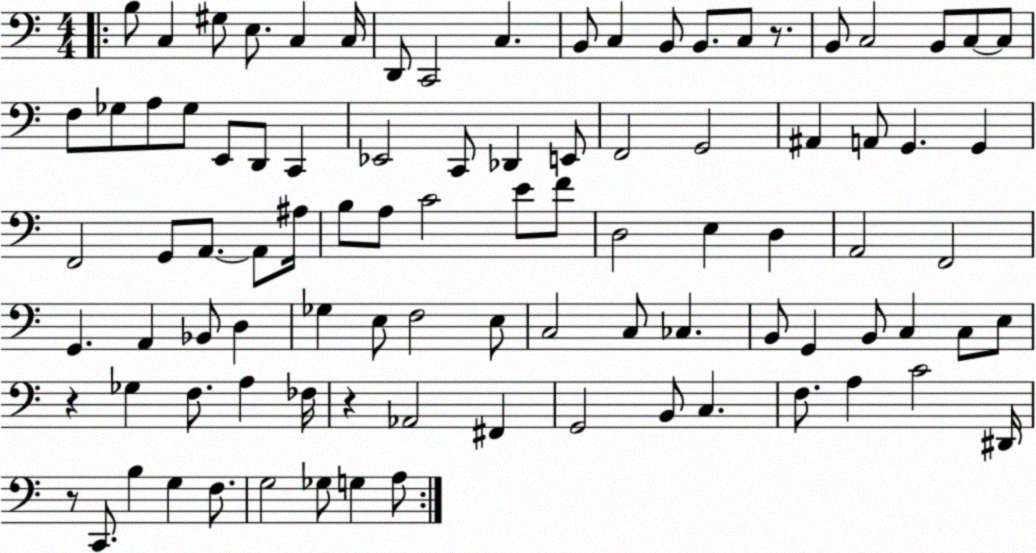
X:1
T:
M:4/4
L:1/8
K:C clef=bass
|: B, C,2 ^G, E,3/2 C,2 C,/2 | D,, C,,4 C,3 | B,, C,2 B,, B,,3/2 C, z3/2 | B,, C,4 B,, C,- C, |
F, _G, A, _G, E,, D,, C,,2 | _E,,4 C,, _D,,2 =E,, | F,,4 G,,4 | ^A,,2 =A,, G,,3 G,,2 |
F,,4 G,, A,,3/2- A,, ^A,/2 | B, A, C4 E F | D,4 E,2 D,2 | A,,4 F,,4 |
G,,3 A,,2 _B,, D,2 | _G,2 E, F,4 E, | C,4 C, _C,3 | B,, G,,2 B,, C,2 C, E, |
z2 _G,2 F,3/2 A,2 _F,/2 | z2 _A,,4 ^F,,2 | G,,4 B,, C,3 | F,3/2 A,2 C4 ^D,,/2 |
z C,,3/2 B,2 G,2 F,3/2 | G,4 _G, =G,2 A, :|